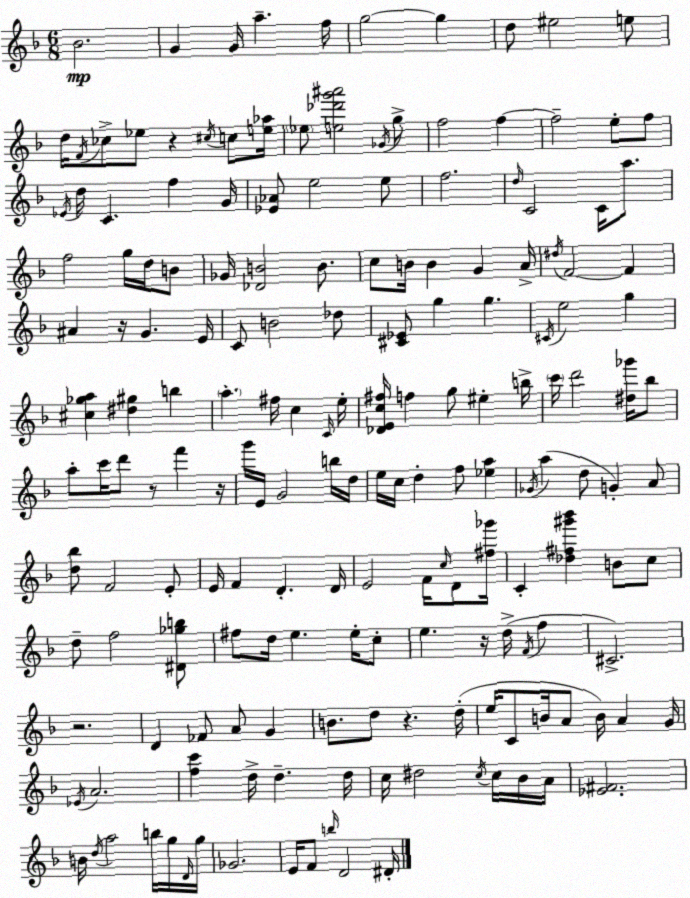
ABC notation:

X:1
T:
M:6/8
L:1/8
K:Dm
!mp!B6 | G2 G/2 !tenuto!a3 f/2 | g4- g2 | d ^e4 =e |
d/2 {/F/2} !accent!_c _e z2 {/^c/2} =c [=e_a]/2 | _e [=e_d'g'^a']4 {/_G/2} !accent!=g | f4 f2- | !tenuto!f4 .e f |
{/_E/2} d/2 C3 f2 G/2 | [_E_A] =e4 =e | f6 | {d/2} C4 C/2 a3/2 |
f4 g/2 d/2 =B | _G/2 [_D=B]4 =B3/2 | c =B/2 =B2 G2 !accent!A/2 | {/^d/2} F4- F2 |
^A2 z/2 G3 E/2 | C =B4 _d | [^C_E] g2 g3 | {/^C/2} e4 g2 |
[^c_ga]2 [^d^g]2 =b2 | .a3 ^f/2 c2 {C/2} .e/2 | [_DEc^f]/2 =f2 g .^e2 !accent!=b/2 | c'/2 d'4 [^d_g']/2 b |
.a c'/2 d' z f'2 z/2 | g'/2 E/2 G4 =b/2 d/2 | e/2 c/2 .d2 f [_ea]2 | {/_G/2} (a2 d .=G2) A |
[db] F4 .E | E/2 F2 .D3 D/2 | E4 F/2 {c/2} D [^f_g']/2 | .C2 [_d^f^g'b']2 =B c |
!tenuto!d f4 [^D_g=b] | ^f d/2 e3 .e/2 .c | e3 z/2 (!accent!d/2 {/F/2} f2 | !accent!^C6) |
z6 | D2 _F A G2 | =B3/2 d z3 (.d/2 | e/2 C =B/2 A =B/2) A2 G/2 |
{/_E/2} A6 | [fc']2 !accent!d/2 !tenuto!d3 d/2 | c/2 ^d4 {/c/2} c/2 B/2 A/2 | [_E^F]6 |
=B/2 {/d/2} a4 =b/2 g/2 {D/2} g/2 | _G6 | E/2 F {=b/2} D4 .^D/2 |]